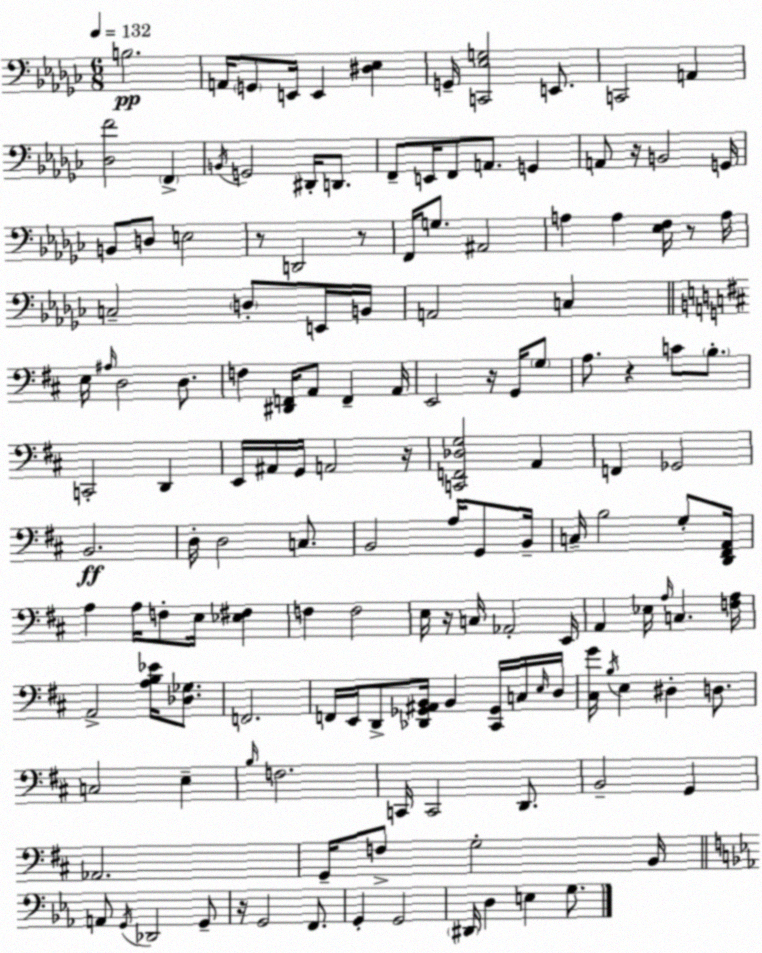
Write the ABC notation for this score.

X:1
T:
M:6/8
L:1/8
Q:1/4=132
K:Ebm clef=bass
!pp!=B,6 | =A,,/2 =G,, =E,,/2 =E,,2 [^D,_E,]2 | !tenuto!=G,,/2 [=C,,E,=G,]4 =E,,3/2 | =C,,4 =A,,2 |
[D,F]4 !accent!F,,2 | {/=B,,/2} =G,,4 .^D,,/2 =D,,3/2 | !tenuto!F,, =E,,/2 F,, =A,,3/2 =G,,2 | =A,, z/2 =B,,4 =G,,/2 |
=B,, =D, =E,4 | z =D,,4 z | F,,/2 =G,3/2 ^A,,4 | =A,2 =A,2 [E,F,]/2 z =A,/2 |
!tenuto!=C,4 .=D, =E,,/2 =B,,/2 | =A,,4 =C,2 ||
K:D clef=bass
E,/2 {^A,/2} D,4 D,3/2 | =F,2 [^D,,=F,,]/2 A,, !tenuto!=F,,2 A,,/2 | E,,4 z/2 G,,/2 G, | A,3/2 z2 =C .B,3/2 |
.=C,,4 D,,2 | E,,/2 ^A,,/2 G,,/2 =A,,4 z/2 | [=C,,=F,,_D,G,]4 A,,2 | =F,,2 _G,,4 |
!ff!B,,6 | .D,/2 D,4 =C,3/2 | B,,4 A,/2 G,, !tenuto!B,,/2 | !tenuto!=C,/2 B,4 .G, [D,,F,,A,,]/2 |
A,2 A,/2 .=F, E,/2 [_E,^F,]2 | =F,2 =F,4 | E,/2 z/2 =C,/2 ._A,,4 E,,/2 | A,,2 _E,/2 {A,/2} =C,3 [=F,A,]/2 |
!accent!A,,4 [A,B,_E]/2 [_D,_G,]3/2 | =F,,6 | =F,,/2 E,,/2 !accent!D,, [_D,,_G,,^A,,B,,]/2 B,,2 [C,,_G,,]/2 =C,/2 {E,/2} =D,/2 | [C,G]/2 {/B,/2} E,2 .^D,2 =D,3/2 |
=C,4 !tenuto!E,2 | {B,/2} =F,6 | =C,,/2 =C,,4 D,,3/2 | !tenuto!B,,4 G,,2 |
_A,,6 | !tenuto!G,,/2 !accent!=F, .G,4 B,,/2 ||
K:Eb clef=bass
=A,, {/G,,/2} _D,,4 !tenuto!G,, | z/2 G,,4 F,,3/2 | .G,,2 G,,4 | ^D,,/2 =D,2 =E,2 G,3/2 |]